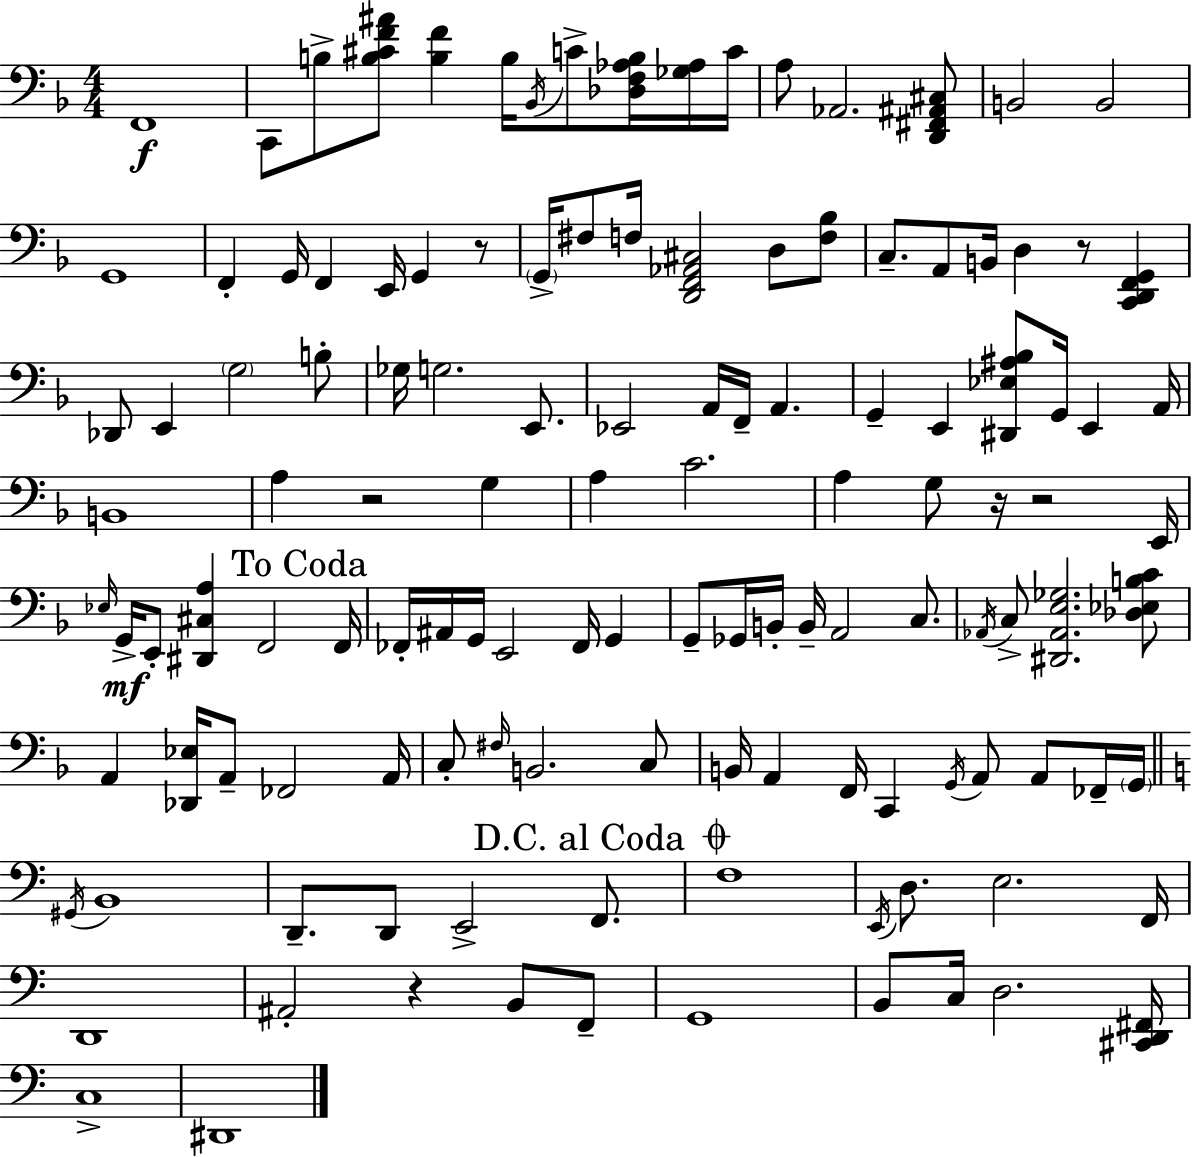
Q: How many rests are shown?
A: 6